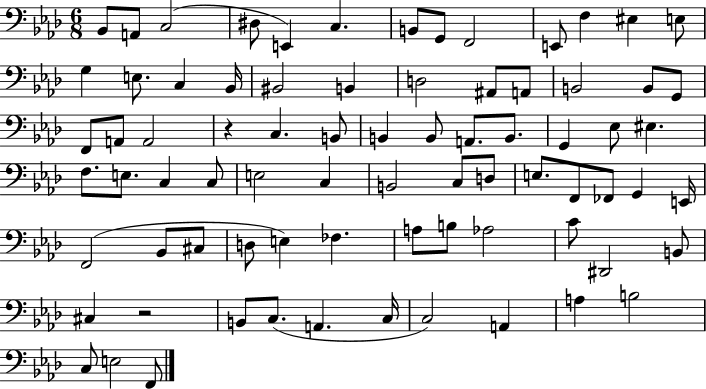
{
  \clef bass
  \numericTimeSignature
  \time 6/8
  \key aes \major
  bes,8 a,8 c2( | dis8 e,4) c4. | b,8 g,8 f,2 | e,8 f4 eis4 e8 | \break g4 e8. c4 bes,16 | bis,2 b,4 | d2 ais,8 a,8 | b,2 b,8 g,8 | \break f,8 a,8 a,2 | r4 c4. b,8 | b,4 b,8 a,8. b,8. | g,4 ees8 eis4. | \break f8. e8. c4 c8 | e2 c4 | b,2 c8 d8 | e8. f,8 fes,8 g,4 e,16 | \break f,2( bes,8 cis8 | d8 e4) fes4. | a8 b8 aes2 | c'8 dis,2 b,8 | \break cis4 r2 | b,8 c8.( a,4. c16 | c2) a,4 | a4 b2 | \break c8 e2 f,8 | \bar "|."
}